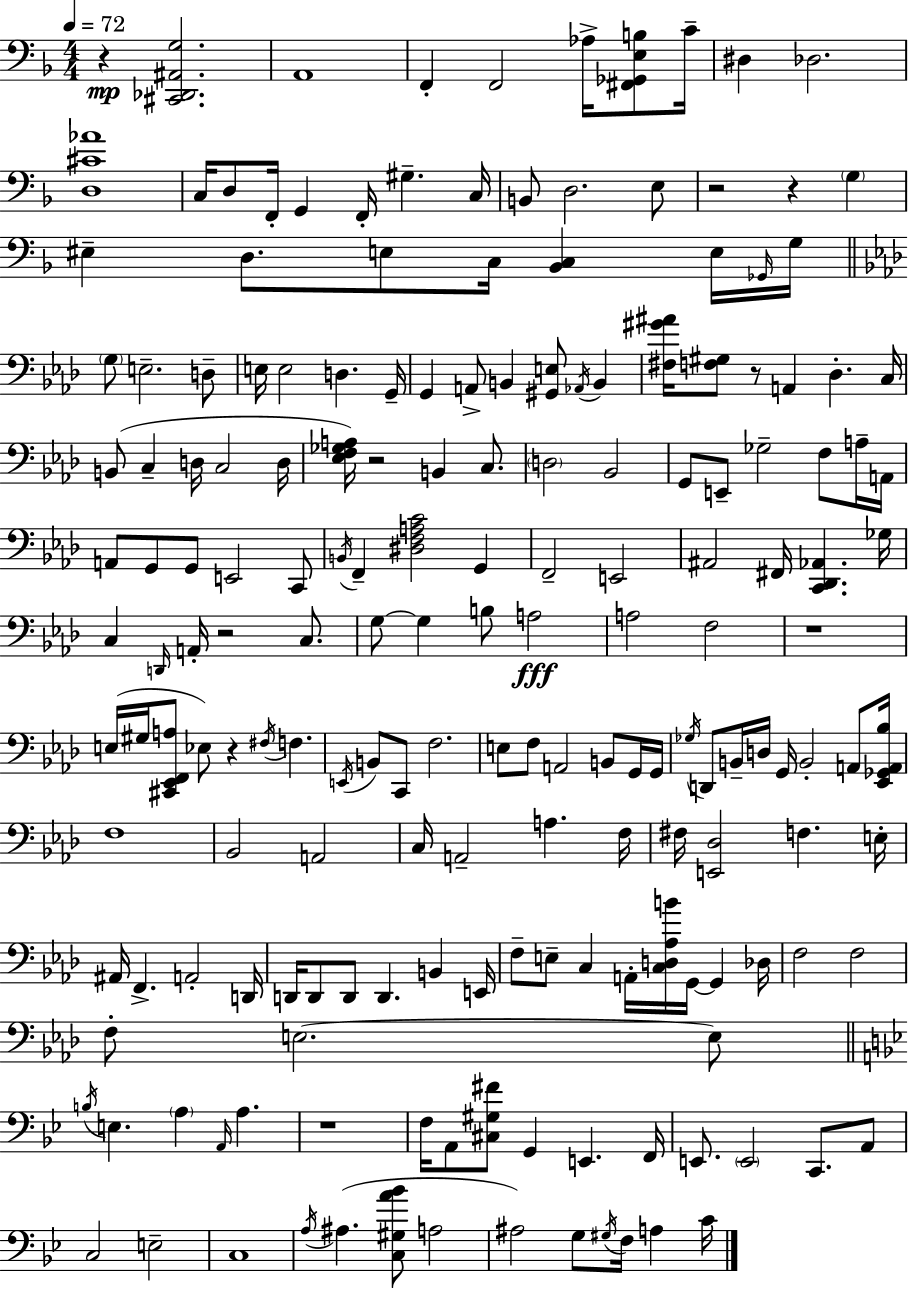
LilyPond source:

{
  \clef bass
  \numericTimeSignature
  \time 4/4
  \key f \major
  \tempo 4 = 72
  r4\mp <cis, des, ais, g>2. | a,1 | f,4-. f,2 aes16-> <fis, ges, e b>8 c'16-- | dis4 des2. | \break <d cis' aes'>1 | c16 d8 f,16-. g,4 f,16-. gis4.-- c16 | b,8 d2. e8 | r2 r4 \parenthesize g4 | \break eis4-- d8. e8 c16 <bes, c>4 e16 \grace { ges,16 } g16 | \bar "||" \break \key aes \major \parenthesize g8 e2.-- d8-- | e16 e2 d4. g,16-- | g,4 a,8-> b,4 <gis, e>8 \acciaccatura { aes,16 } b,4 | <fis gis' ais'>16 <f gis>8 r8 a,4 des4.-. c16 | \break b,8( c4-- d16 c2 d16 | <ees f ges a>16) r2 b,4 c8. | \parenthesize d2 bes,2 | g,8 e,8-- ges2-- f8 a16-- a,16 | \break a,8 g,8 g,8 e,2 c,8 | \acciaccatura { b,16 } f,4-- <dis f a c'>2 g,4 | f,2-- e,2 | ais,2 fis,16 <c, des, aes,>4. ges16 | \break c4 \grace { d,16 } a,16-. r2 c8. | g8~ g4 b8 a2\fff | a2 f2 | r1 | \break e16( gis16 <cis, ees, f, a>8 ees8) r4 \acciaccatura { fis16 } f4. | \acciaccatura { e,16 } b,8 c,8 f2. | e8 f8 a,2 b,8 g,16 g,16 | \acciaccatura { ges16 } d,8 b,16-- d16 g,16 b,2-. a,8 <ees, ges, a, bes>16 | \break f1 | bes,2 a,2 | c16 a,2-- a4. f16 | fis16 <e, des>2 f4. e16-. | \break ais,16 f,4.-> a,2-. d,16 | d,16 d,8 d,8 d,4. b,4 e,16 | f8-- e8-- c4 a,16-. <c d aes b'>16 g,16~ g,4 des16 | f2 f2 | \break f8-. e2.~ e8 | \bar "||" \break \key bes \major \acciaccatura { b16 } e4. \parenthesize a4 \grace { a,16 } a4. | r1 | f16 a,8 <cis gis fis'>8 g,4 e,4. f,16 | e,8. \parenthesize e,2 c,8. a,8 | \break c2 e2-- | c1 | \acciaccatura { a16 } ais4.( <c gis a' bes'>8 a2 | ais2) g8 \acciaccatura { gis16 } f16 a4 c'16 | \break \bar "|."
}